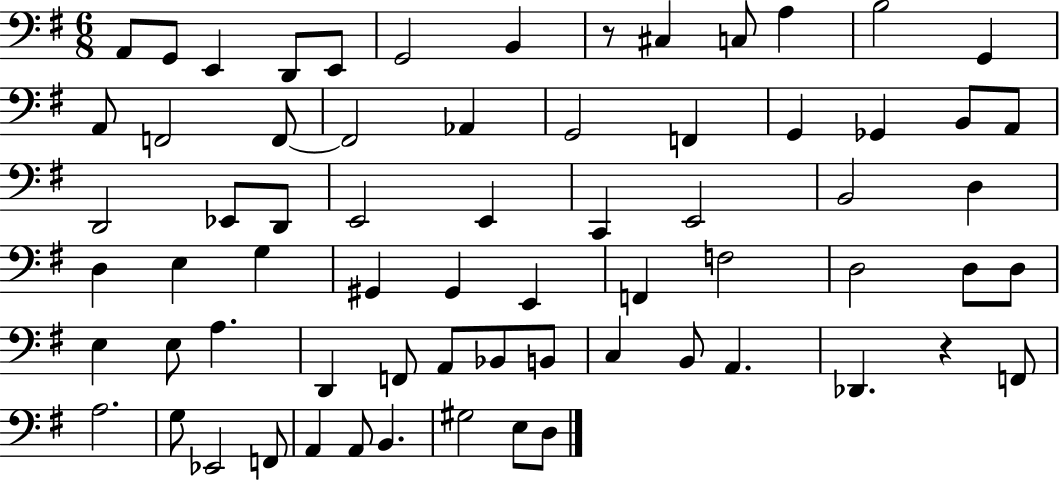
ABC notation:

X:1
T:
M:6/8
L:1/8
K:G clef=bass
A,, G,, E,,2 D,, E,, | G,,4 B,,2 | z ^C,2 =C, A,2 | B,4 G,,2 |
A,, =F,,4 =F,,- | =F,,4 _A,,2 | G,,4 =F,,2 | G,,2 _G,,2 B,, A,, |
D,,4 _E,, D,, | E,,4 E,,2 | C,,2 E,,4 | B,,4 D,2 |
D,2 E,2 G,2 | ^G,,2 ^G,,2 E,,2 | =F,,2 =F,4 | D,4 D, D, |
E,2 E, A,3 | D,,2 =F,, A,, _B,, =B,, | C,2 B,, A,,3 | _D,,3 z2 =F,, |
A,6 | G, _E,,4 =F,, | A,,2 A,, B,,3 | ^G,4 E, D, |]